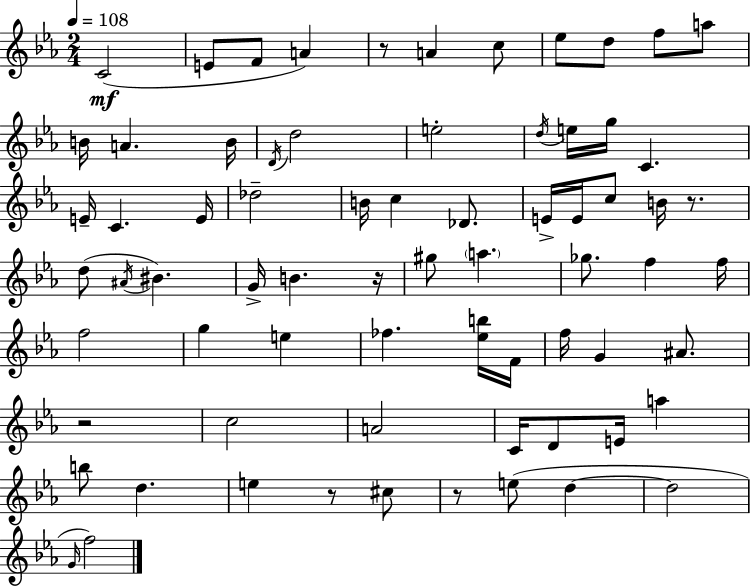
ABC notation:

X:1
T:
M:2/4
L:1/8
Q:1/4=108
K:Cm
(!mf!C4 | =E F =A2) | z =A2 c | e d f =a |
=B/2 =A3 =B/2 | {/D/2} d4 | .=e4 | {/d/2} =e/2 g/2 C3 |
!tenuto!=E/2 C3 =E/2 | !tenuto!_d4 | =B/2 c2 _D3/2 | !accent!=E/2 =E/2 c =B/2 z3/2 |
(d {/^A/2} ^B3) | !accent!G/2 =B3 z/2 | ^g =a3 | _g3/2 f2 f/2 |
f4 | g2 =e2 | _f3 [e=b]/2 =F/2 | f/2 G2 ^A3/2 |
z4 | c4 | =A4 | C/2 D =E/2 =a2 |
=b d3 | =e2 z ^c | z (=e d2- | d4 |
{G/2} f4) |]